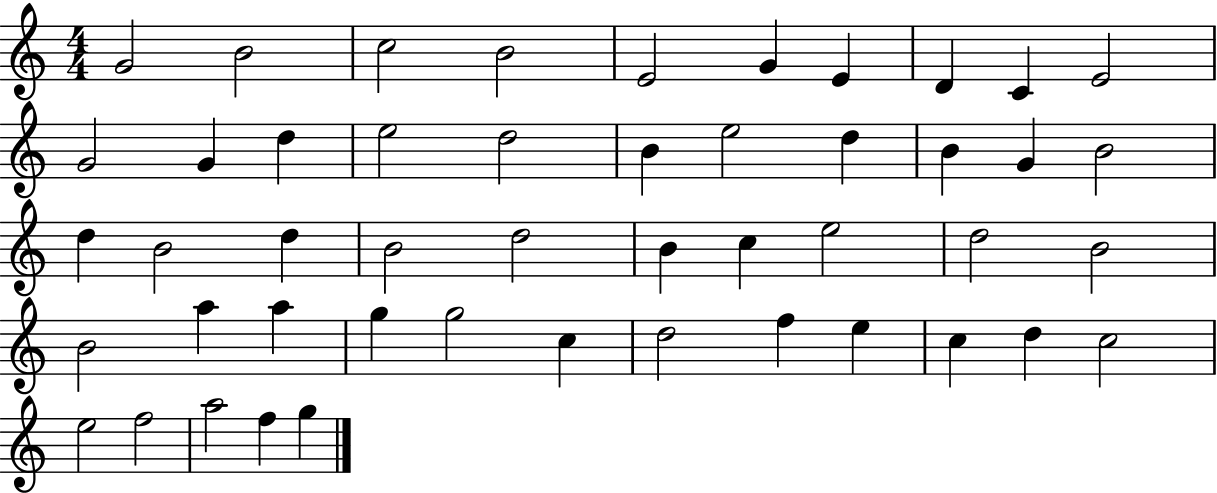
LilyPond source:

{
  \clef treble
  \numericTimeSignature
  \time 4/4
  \key c \major
  g'2 b'2 | c''2 b'2 | e'2 g'4 e'4 | d'4 c'4 e'2 | \break g'2 g'4 d''4 | e''2 d''2 | b'4 e''2 d''4 | b'4 g'4 b'2 | \break d''4 b'2 d''4 | b'2 d''2 | b'4 c''4 e''2 | d''2 b'2 | \break b'2 a''4 a''4 | g''4 g''2 c''4 | d''2 f''4 e''4 | c''4 d''4 c''2 | \break e''2 f''2 | a''2 f''4 g''4 | \bar "|."
}